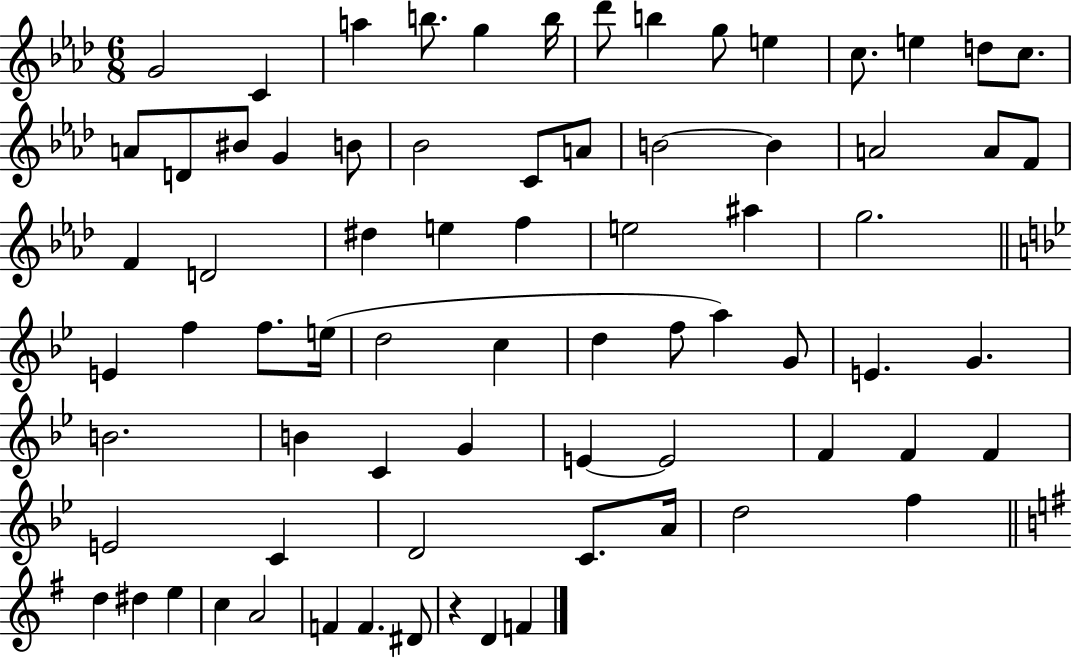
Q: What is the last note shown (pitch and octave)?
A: F4